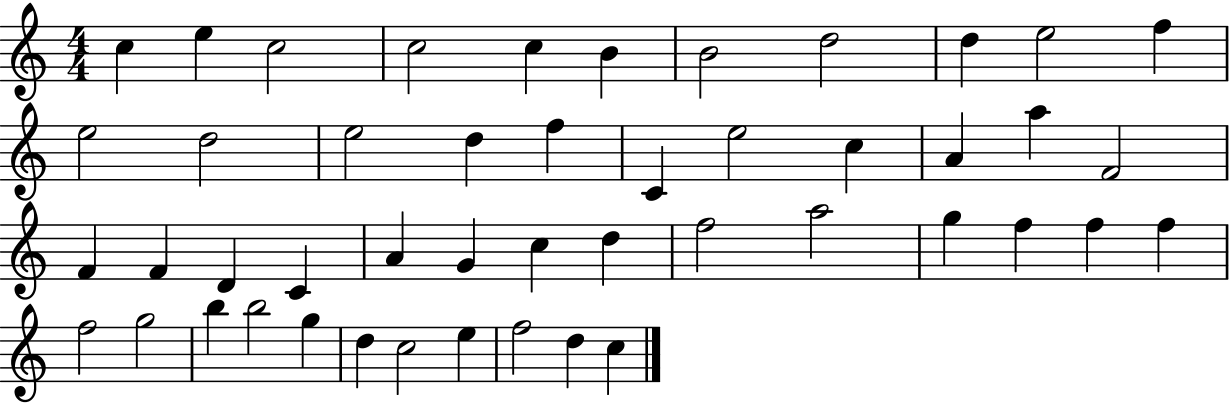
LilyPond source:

{
  \clef treble
  \numericTimeSignature
  \time 4/4
  \key c \major
  c''4 e''4 c''2 | c''2 c''4 b'4 | b'2 d''2 | d''4 e''2 f''4 | \break e''2 d''2 | e''2 d''4 f''4 | c'4 e''2 c''4 | a'4 a''4 f'2 | \break f'4 f'4 d'4 c'4 | a'4 g'4 c''4 d''4 | f''2 a''2 | g''4 f''4 f''4 f''4 | \break f''2 g''2 | b''4 b''2 g''4 | d''4 c''2 e''4 | f''2 d''4 c''4 | \break \bar "|."
}